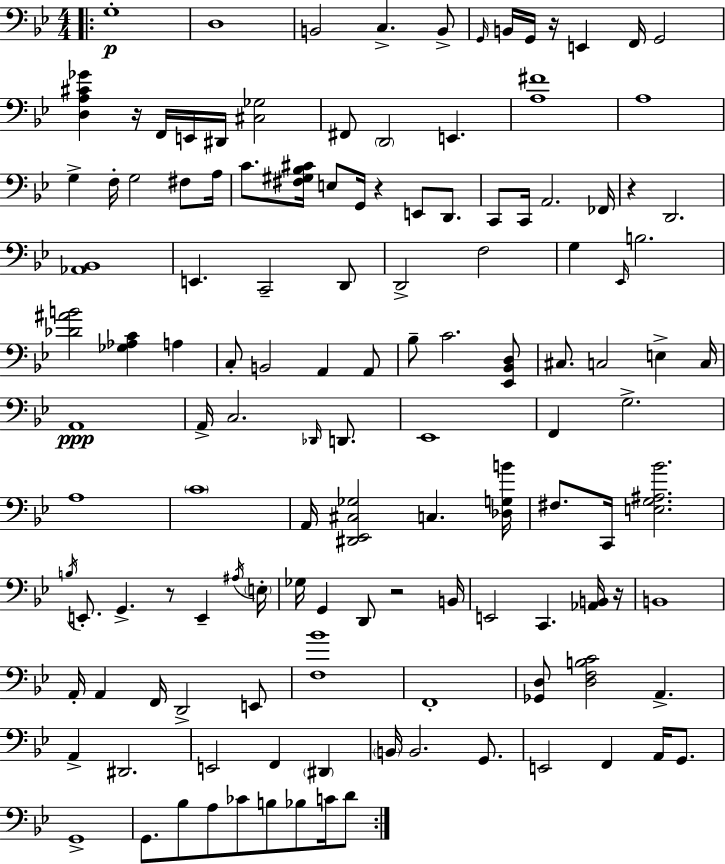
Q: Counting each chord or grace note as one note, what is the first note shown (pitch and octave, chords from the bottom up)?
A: G3